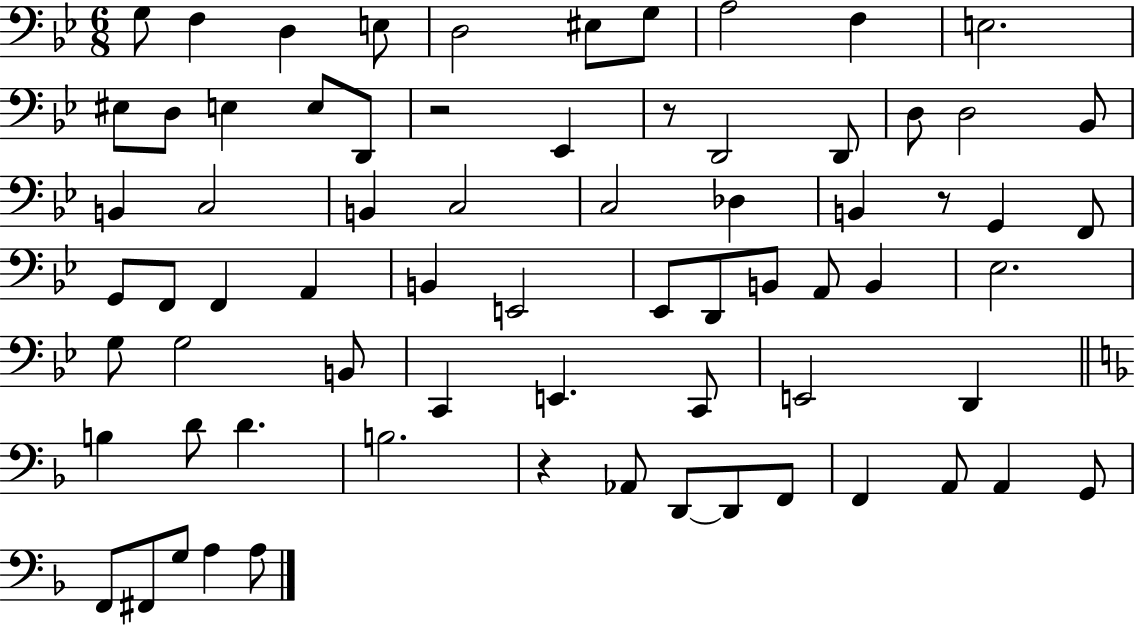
X:1
T:
M:6/8
L:1/8
K:Bb clef=bass
G, F,2 D,2 =E, | D,4 ^E, G, | A,4 F,2 | =E,6 |
^E, D, =E,2 =E, D,, | z4 E,,2 | z D,,4 D,, | D, D,4 B,, |
=B,,2 C,4 | =B,,2 C,4 | C,4 _D,2 | =B,,2 z G,,2 F,, |
G,, F,, F,,2 A,,2 | =B,,2 =E,,4 | E,, D,, =B,, A,, =B,,2 | E,6 |
G, G,4 =B,, | C,,2 =E,,3 C,, | =E,,4 D,,2 ||
K:F clef=bass
=B,2 D D3 | =B,6 | z2 _A,, D,,- D,, F,, | F,,2 A,, A,,2 G,, |
F,, ^F,, G, A,2 A, |]